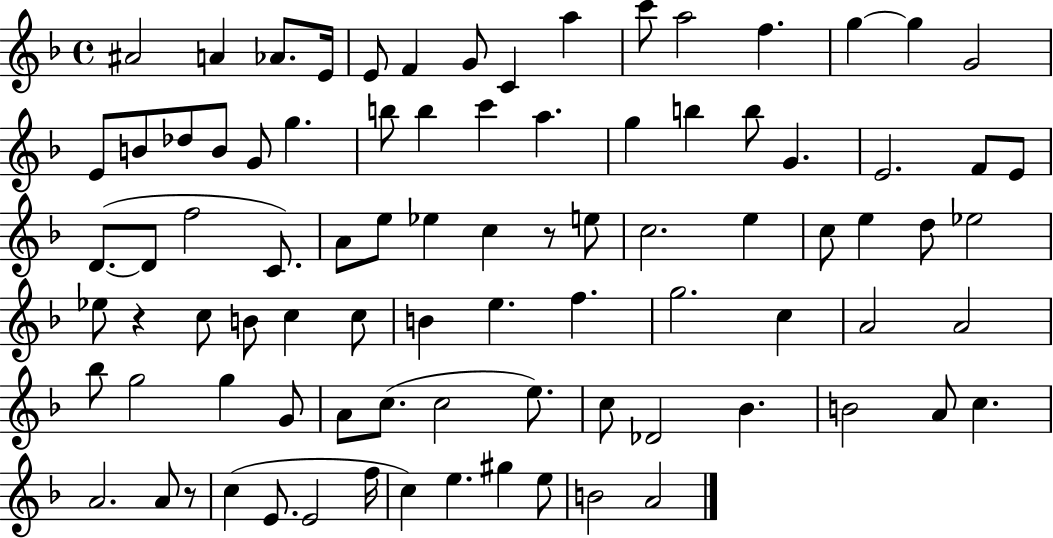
X:1
T:
M:C
L:1/8
K:F
^A4 =A2 _A3/2 E/2 | E F2 G C2 a2 | c' a4 f3 | g2- g2 G4 |
E =B _d =B G g3 | =b =b2 c'2 a3 | g2 =b2 =b G3 | E6 F E |
(D3/2- D f4 C3/2) | A e _e2 c2 z =e | c6 e2 | c e2 d _e4 |
_e z2 c =B c2 c | =B2 e3 f3 | g6 c2 | A4 A4 |
b g4 g2 G | A (c3/2 c4 e3/2) | c _D4 B3 | =B4 A c3 |
A6 A z | (c2 E3/2 E4 f/2 | c2) e3 ^g2 e | =B4 A4 |]